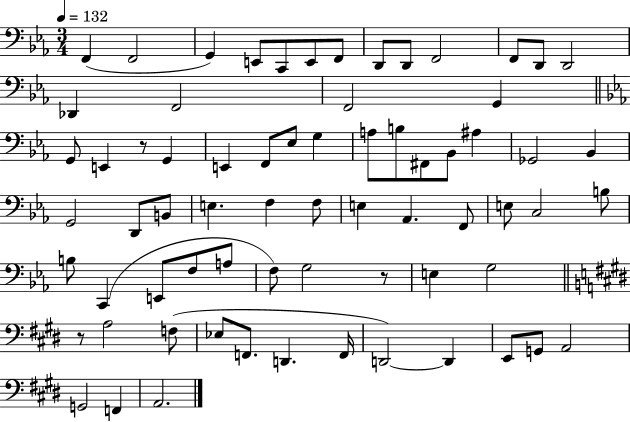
{
  \clef bass
  \numericTimeSignature
  \time 3/4
  \key ees \major
  \tempo 4 = 132
  f,4( f,2 | g,4) e,8 c,8 e,8 f,8 | d,8 d,8 f,2 | f,8 d,8 d,2 | \break des,4 f,2 | f,2 g,4 | \bar "||" \break \key ees \major g,8 e,4 r8 g,4 | e,4 f,8 ees8 g4 | a8 b8 fis,8 bes,8 ais4 | ges,2 bes,4 | \break g,2 d,8 b,8 | e4. f4 f8 | e4 aes,4. f,8 | e8 c2 b8 | \break b8 c,4( e,8 f8 a8 | f8) g2 r8 | e4 g2 | \bar "||" \break \key e \major r8 a2 f8( | ees8 f,8. d,4. f,16 | d,2~) d,4 | e,8 g,8 a,2 | \break g,2 f,4 | a,2. | \bar "|."
}